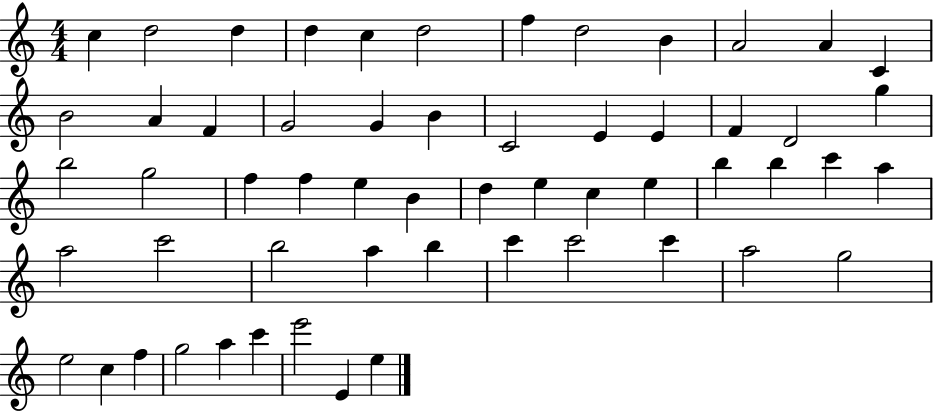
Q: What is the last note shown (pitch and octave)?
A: E5